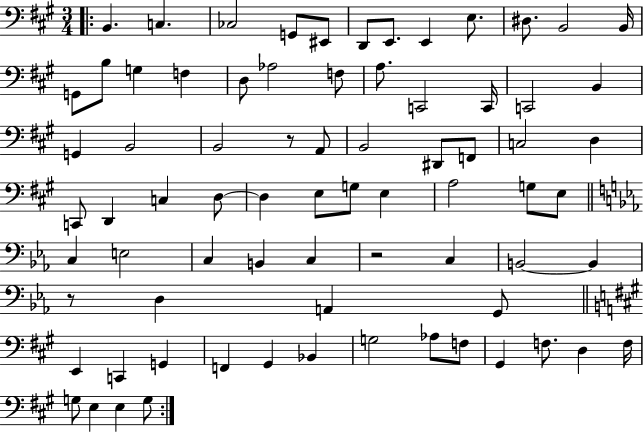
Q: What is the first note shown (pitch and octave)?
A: B2